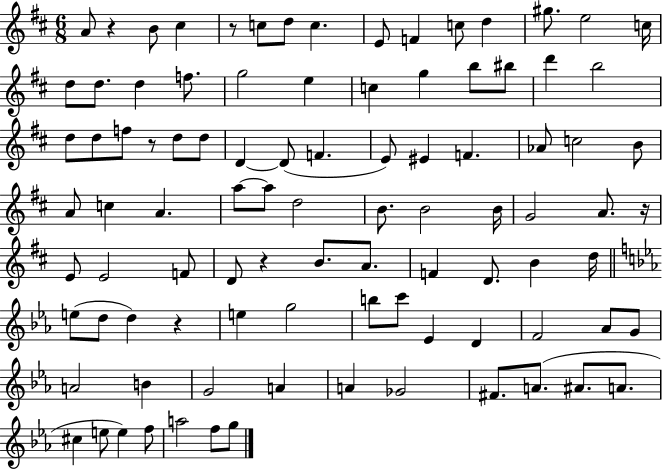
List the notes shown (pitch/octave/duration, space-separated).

A4/e R/q B4/e C#5/q R/e C5/e D5/e C5/q. E4/e F4/q C5/e D5/q G#5/e. E5/h C5/s D5/e D5/e. D5/q F5/e. G5/h E5/q C5/q G5/q B5/e B#5/e D6/q B5/h D5/e D5/e F5/e R/e D5/e D5/e D4/q D4/e F4/q. E4/e E#4/q F4/q. Ab4/e C5/h B4/e A4/e C5/q A4/q. A5/e A5/e D5/h B4/e. B4/h B4/s G4/h A4/e. R/s E4/e E4/h F4/e D4/e R/q B4/e. A4/e. F4/q D4/e. B4/q D5/s E5/e D5/e D5/q R/q E5/q G5/h B5/e C6/e Eb4/q D4/q F4/h Ab4/e G4/e A4/h B4/q G4/h A4/q A4/q Gb4/h F#4/e. A4/e. A#4/e. A4/e. C#5/q E5/e E5/q F5/e A5/h F5/e G5/e